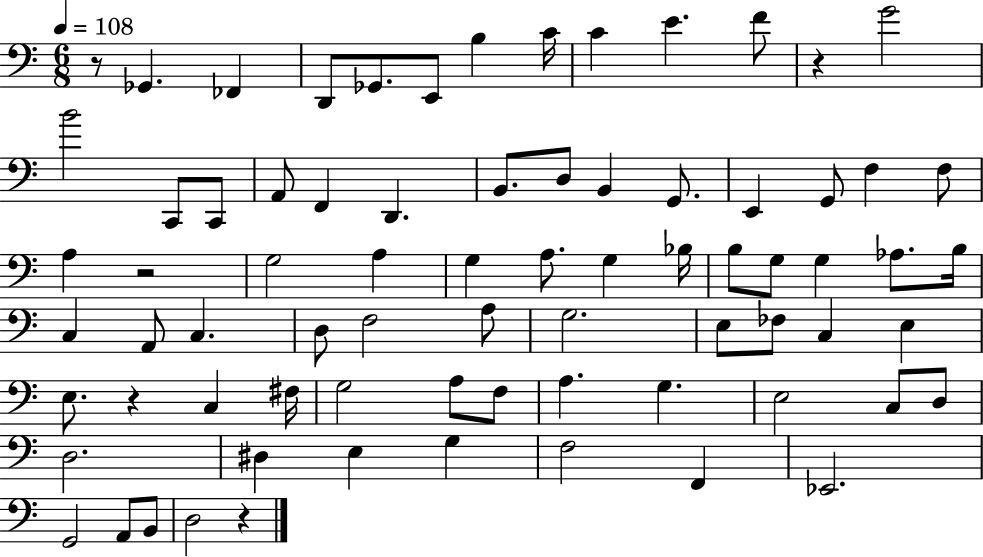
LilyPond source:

{
  \clef bass
  \numericTimeSignature
  \time 6/8
  \key c \major
  \tempo 4 = 108
  r8 ges,4. fes,4 | d,8 ges,8. e,8 b4 c'16 | c'4 e'4. f'8 | r4 g'2 | \break b'2 c,8 c,8 | a,8 f,4 d,4. | b,8. d8 b,4 g,8. | e,4 g,8 f4 f8 | \break a4 r2 | g2 a4 | g4 a8. g4 bes16 | b8 g8 g4 aes8. b16 | \break c4 a,8 c4. | d8 f2 a8 | g2. | e8 fes8 c4 e4 | \break e8. r4 c4 fis16 | g2 a8 f8 | a4. g4. | e2 c8 d8 | \break d2. | dis4 e4 g4 | f2 f,4 | ees,2. | \break g,2 a,8 b,8 | d2 r4 | \bar "|."
}